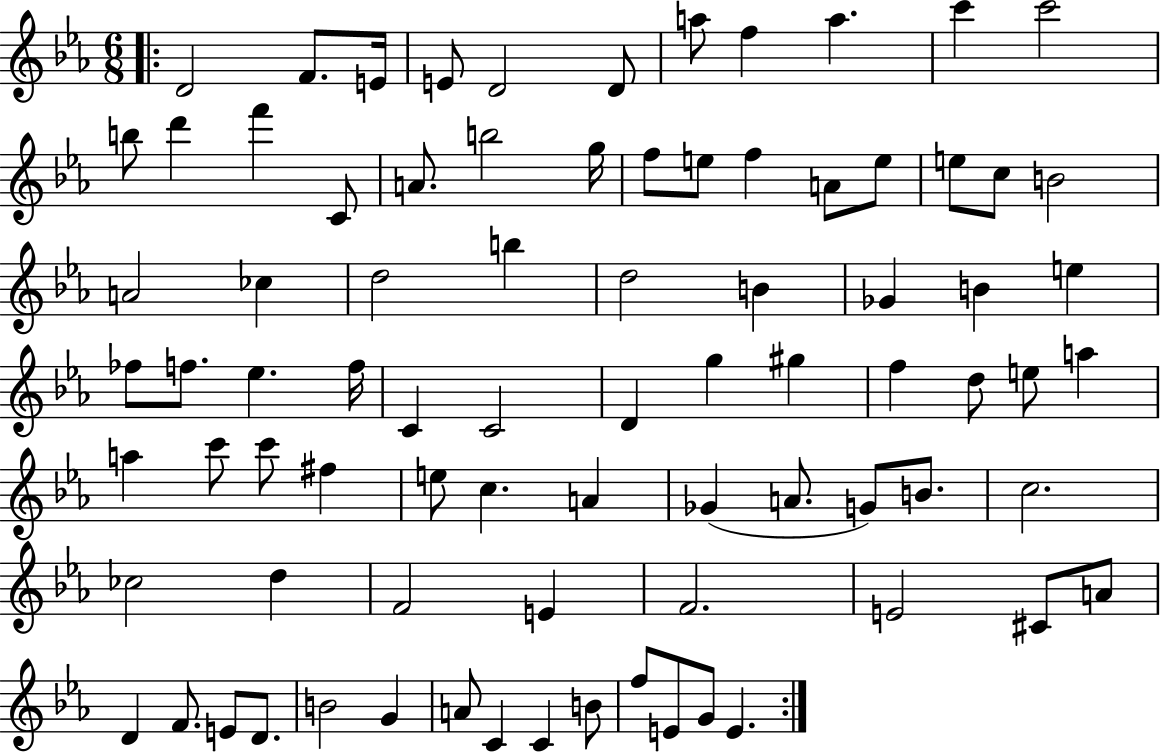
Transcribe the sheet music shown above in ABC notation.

X:1
T:
M:6/8
L:1/8
K:Eb
|: D4 F3/2 =E/2 | =E D4 D | =a f2 =a3 | c'2 c'4 |
=b d'2 f'2 C | =A3/2 =b4 g/2 | f =e f2 =A =e | =e c =B4 |
=A4 _c2 | d4 =b2 | d4 =B2 | _G2 =B2 =e2 |
_f =f3/2 e3 =f/2 | C2 C4 | D2 g2 ^g2 | f2 d =e =a2 |
=a2 c' c' ^f2 | =e c3 =A2 | (_G2 =A3/2 =G) =B3/2 | c6 |
_c4 d2 | F4 =E2 | F6 | =E4 ^C =A |
D2 F3/2 =E D3/2 | =B4 G2 | =A C2 C2 =B | f =E G =E3 :|